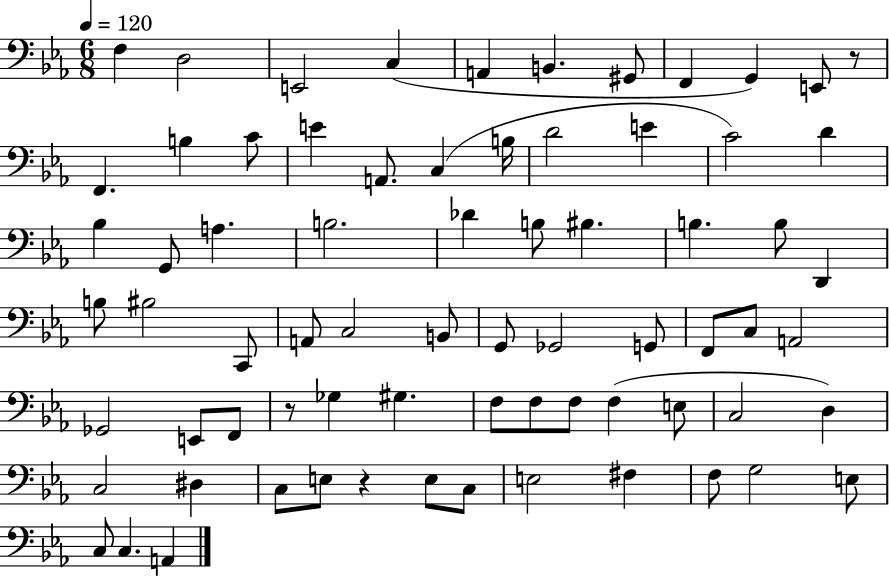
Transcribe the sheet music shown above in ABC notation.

X:1
T:
M:6/8
L:1/8
Q:1/4=120
K:Eb clef=bass
F,2 D,4 | =E,,4 (C,2 | =A,,2 =B,,3 ^G,, | F,,2 G,,2) =E,, z |
F,,3 =B,2 C | =E2 =A,,3/2 (C,2 =B,/2 | D4 =E2 | C4) D2 |
B,2 G,, =A,3 | =B,6 | _D2 =B, ^B,3 | =B,3 =B, D,,2 |
=B, ^B,4 C,, | =A,, C,4 =B,, | G,, _G,,4 =G,, | F,, C, =A,,4 |
_G,,4 =E,, F,, | z _G,2 ^G,3 | F, F, F, (F,2 =E, | C,4 D,2) |
C,4 ^D,2 | C, =E, z2 =E, C, | =E,4 ^F,2 | F, G,4 =E, |
C, C,3 =A,,2 |]